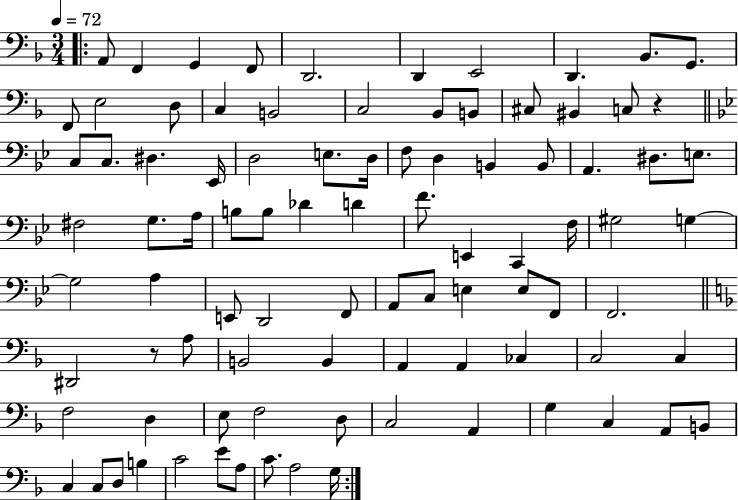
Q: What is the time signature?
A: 3/4